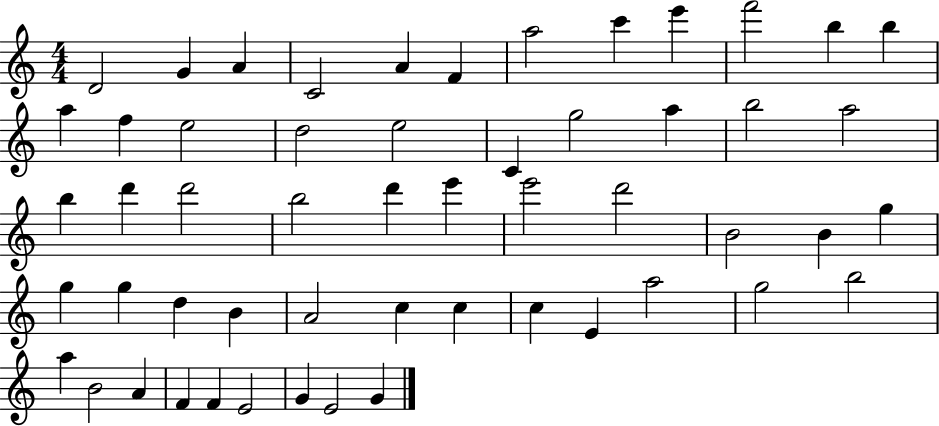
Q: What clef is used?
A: treble